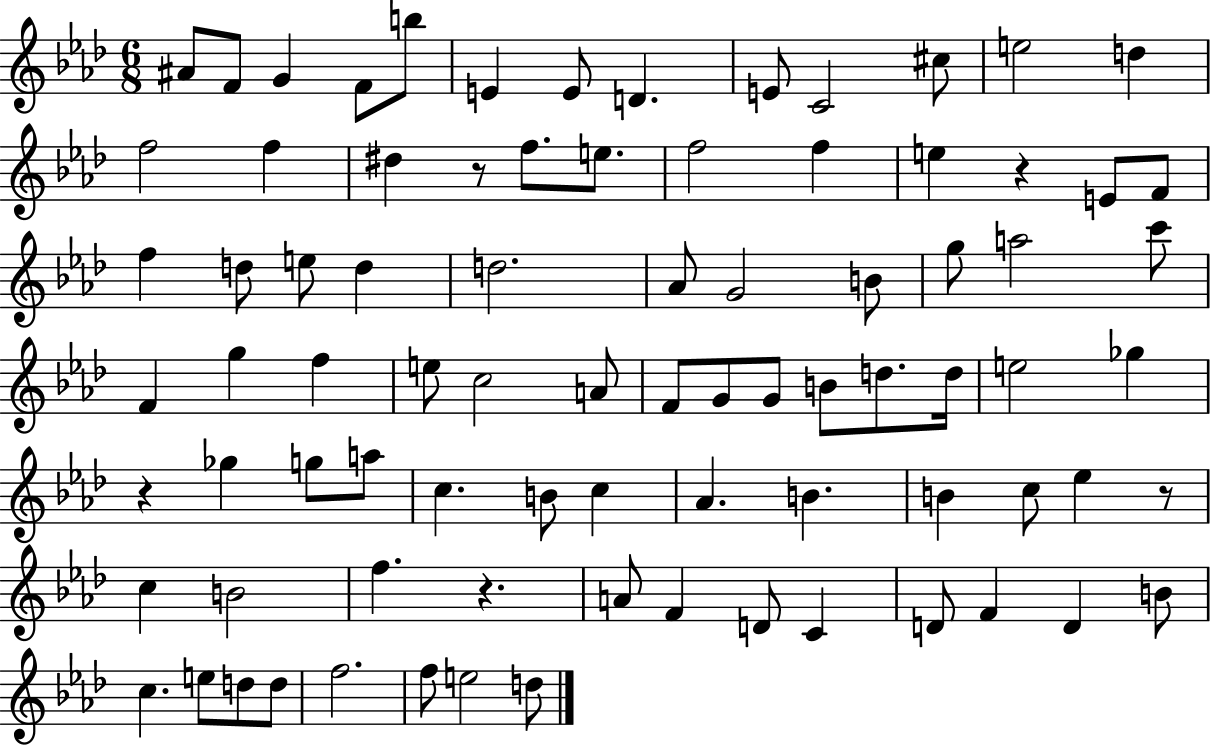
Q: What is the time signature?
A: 6/8